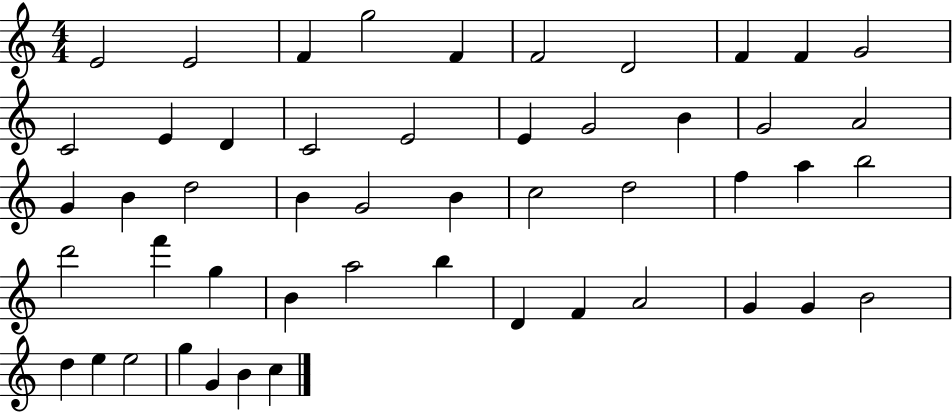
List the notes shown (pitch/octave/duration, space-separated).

E4/h E4/h F4/q G5/h F4/q F4/h D4/h F4/q F4/q G4/h C4/h E4/q D4/q C4/h E4/h E4/q G4/h B4/q G4/h A4/h G4/q B4/q D5/h B4/q G4/h B4/q C5/h D5/h F5/q A5/q B5/h D6/h F6/q G5/q B4/q A5/h B5/q D4/q F4/q A4/h G4/q G4/q B4/h D5/q E5/q E5/h G5/q G4/q B4/q C5/q